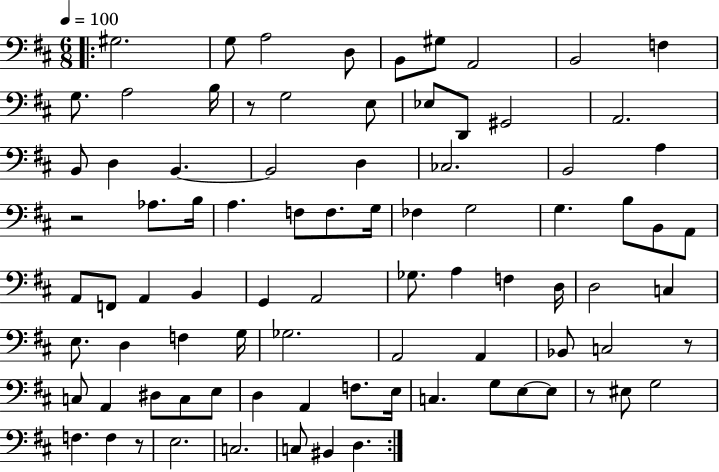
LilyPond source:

{
  \clef bass
  \numericTimeSignature
  \time 6/8
  \key d \major
  \tempo 4 = 100
  \repeat volta 2 { \bar ".|:" gis2. | g8 a2 d8 | b,8 gis8 a,2 | b,2 f4 | \break g8. a2 b16 | r8 g2 e8 | ees8 d,8 gis,2 | a,2. | \break b,8 d4 b,4.~ | b,2 d4 | ces2. | b,2 a4 | \break r2 aes8. b16 | a4. f8 f8. g16 | fes4 g2 | g4. b8 b,8 a,8 | \break a,8 f,8 a,4 b,4 | g,4 a,2 | ges8. a4 f4 d16 | d2 c4 | \break e8. d4 f4 g16 | ges2. | a,2 a,4 | bes,8 c2 r8 | \break c8 a,4 dis8 c8 e8 | d4 a,4 f8. e16 | c4. g8 e8~ e8 | r8 eis8 g2 | \break f4. f4 r8 | e2. | c2. | c8 bis,4 d4. | \break }
}